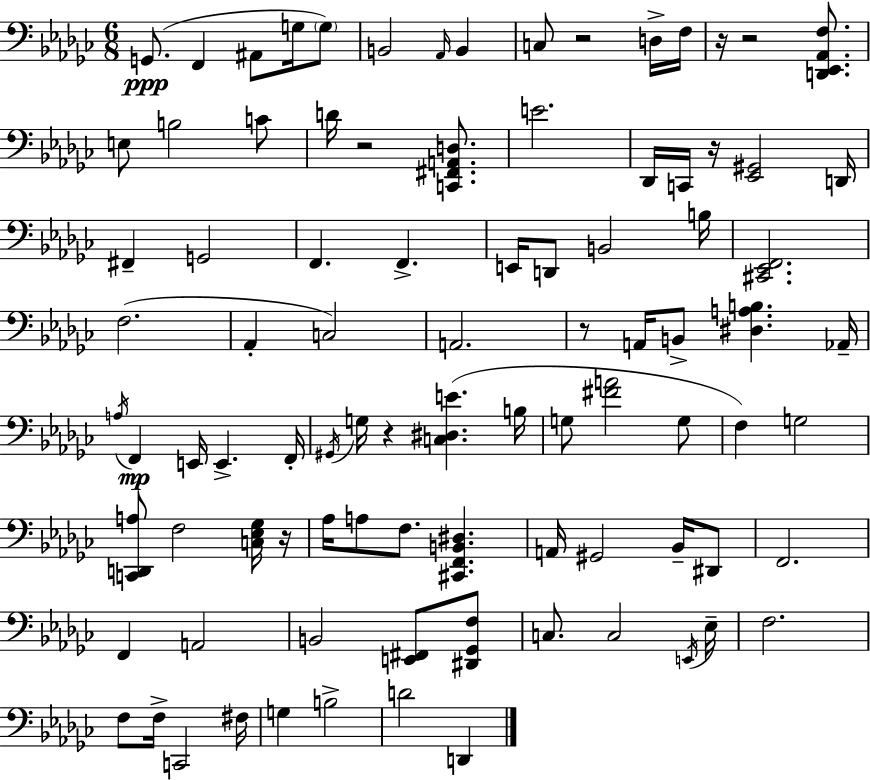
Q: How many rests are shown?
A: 8